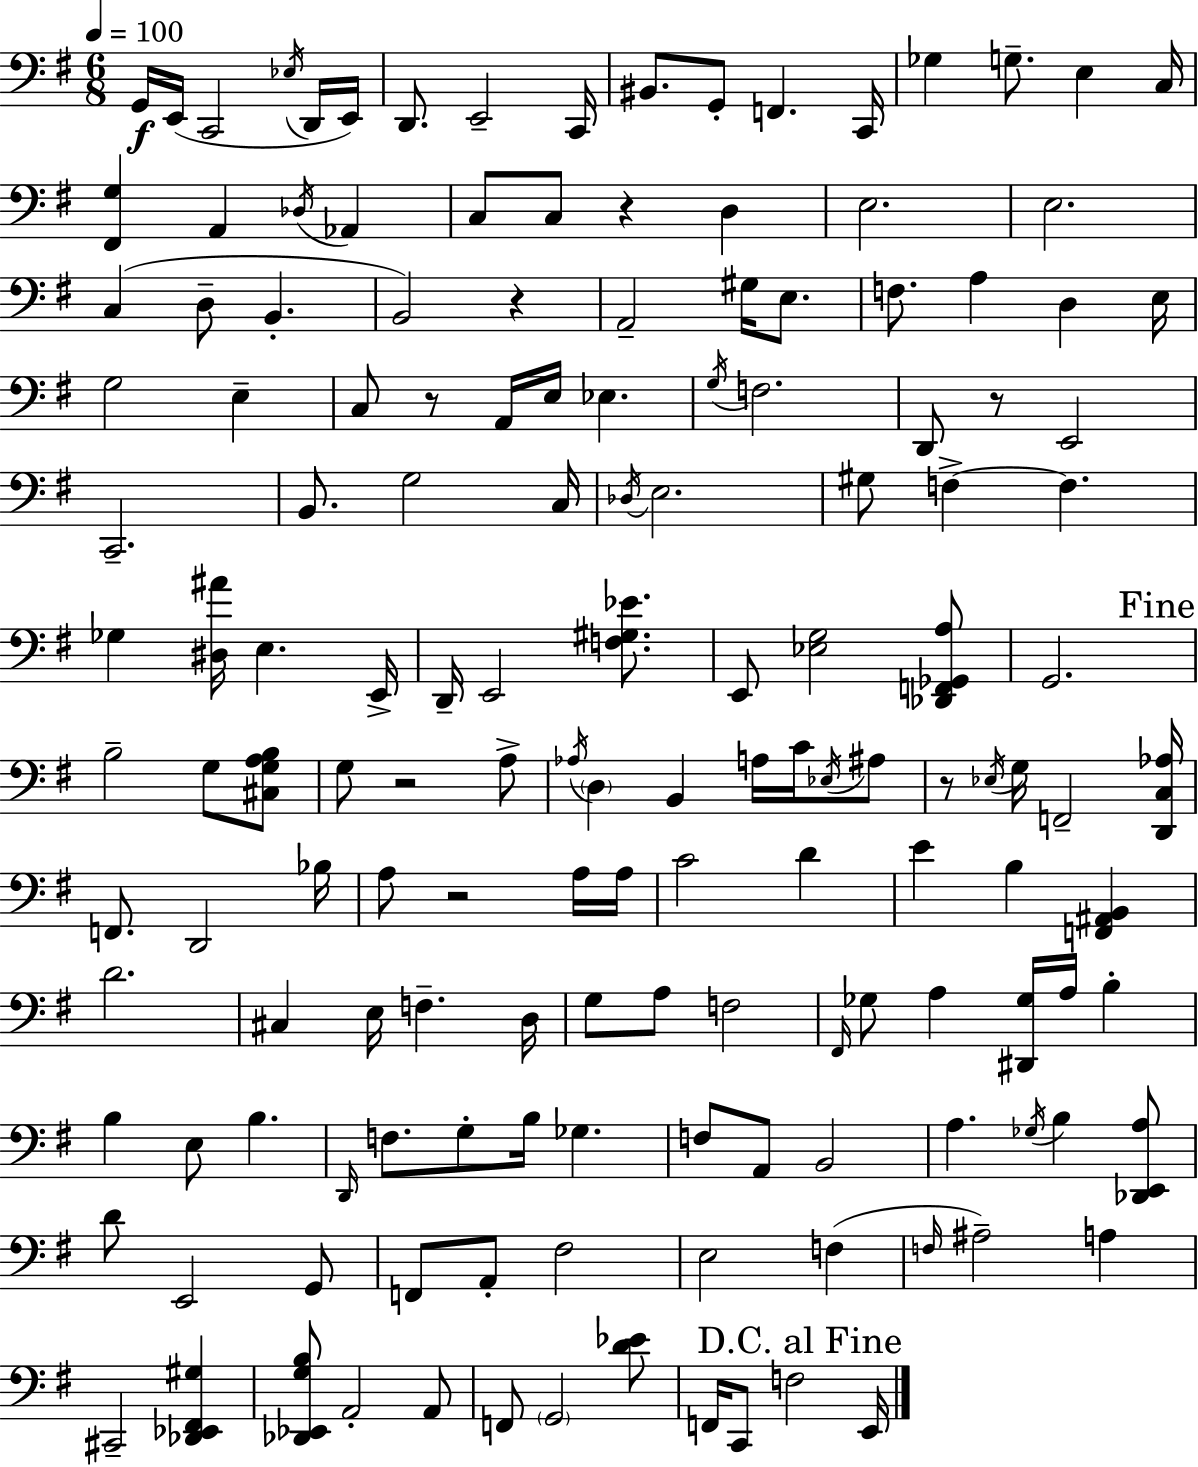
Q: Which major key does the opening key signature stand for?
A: G major